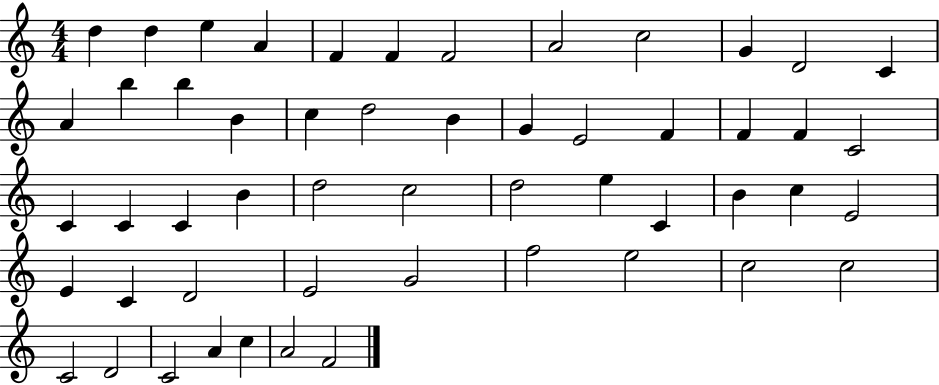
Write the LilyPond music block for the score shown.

{
  \clef treble
  \numericTimeSignature
  \time 4/4
  \key c \major
  d''4 d''4 e''4 a'4 | f'4 f'4 f'2 | a'2 c''2 | g'4 d'2 c'4 | \break a'4 b''4 b''4 b'4 | c''4 d''2 b'4 | g'4 e'2 f'4 | f'4 f'4 c'2 | \break c'4 c'4 c'4 b'4 | d''2 c''2 | d''2 e''4 c'4 | b'4 c''4 e'2 | \break e'4 c'4 d'2 | e'2 g'2 | f''2 e''2 | c''2 c''2 | \break c'2 d'2 | c'2 a'4 c''4 | a'2 f'2 | \bar "|."
}